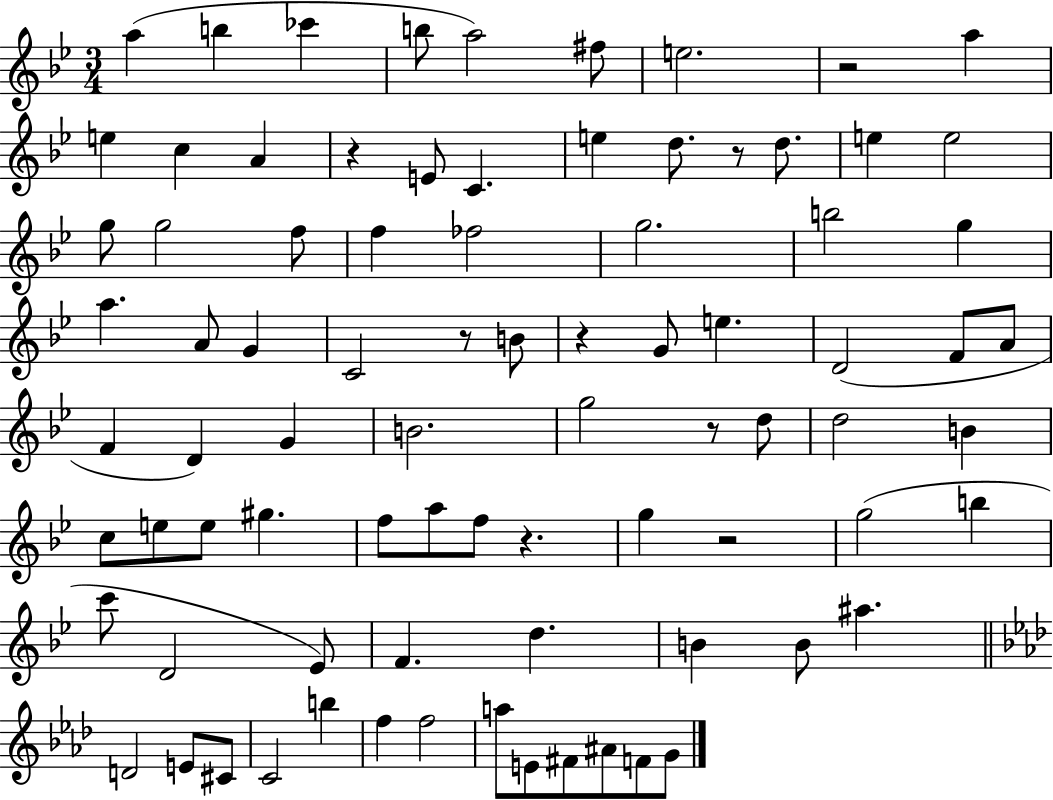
X:1
T:
M:3/4
L:1/8
K:Bb
(a2 =b2 _c'2 | =b a4) ^f | =e6 | z4 a2 |
=e2 c2 A2 | z2 =E C3 | =e2 d3/2 z d3/2 | =e2 =e4 |
g g4 f | f2 _f4 | g6 | =b4 g2 |
a3 A G2 | C4 z =B | z2 G =e3 | (D4 F A |
F2 D2) G2 | =B6 | g4 z d | d4 =B2 |
c =e =e ^g3 | f a f z3 | g2 z4 | (g4 =b2 |
c' D4 E) | F3 d3 | =B2 =B ^a3 ||
K:Ab
=D4 =E ^C | C4 =b2 | f2 f4 | =a =E ^F ^A =F G |]